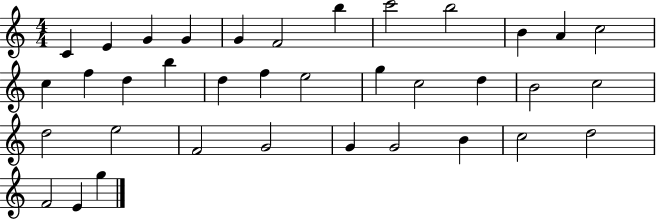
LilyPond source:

{
  \clef treble
  \numericTimeSignature
  \time 4/4
  \key c \major
  c'4 e'4 g'4 g'4 | g'4 f'2 b''4 | c'''2 b''2 | b'4 a'4 c''2 | \break c''4 f''4 d''4 b''4 | d''4 f''4 e''2 | g''4 c''2 d''4 | b'2 c''2 | \break d''2 e''2 | f'2 g'2 | g'4 g'2 b'4 | c''2 d''2 | \break f'2 e'4 g''4 | \bar "|."
}